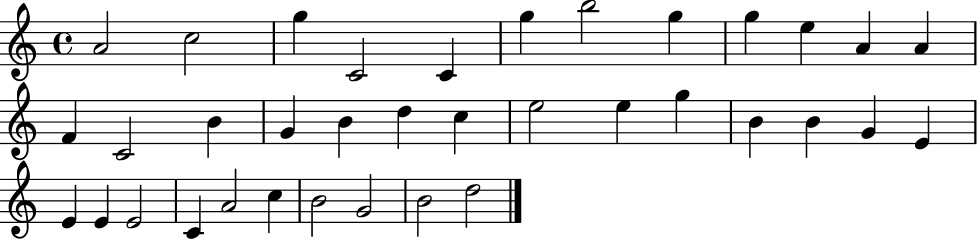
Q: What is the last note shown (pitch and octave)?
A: D5